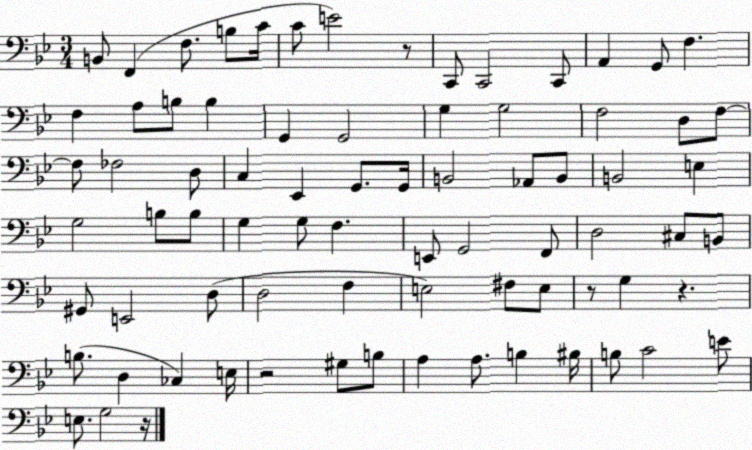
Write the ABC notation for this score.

X:1
T:
M:3/4
L:1/8
K:Bb clef=bass
=B,, (F,,2 F,3/2 =B, C/2 | C =E4) z | C,, C,,4 C,, | A,,2 G,, F,3 |
F,2 A, =B, =B,2 | G,,2 G,,4 | G,2 G,4 | F,4 D, F,- |
F, _F,4 D, | C,2 E,,2 G,,3/2 G,,/2 | =B,,4 _A,, =B,, | =B,,4 =E,2 |
G,4 =B, =B, | G,2 G, F,3 | =E,, G,,4 F,, | D,4 ^C, =B,, |
^G,, =E,,4 (D, | D,4 F,2 | =E,4) ^F, =E, | z G,2 z3 |
(=B,3/2 D,2 _C,2) =E,/2 | z4 ^G, =B, | A,2 A,3/2 =B,2 ^B,/2 | =B, C4 =E |
=E,3/2 G,4 z/2 |]